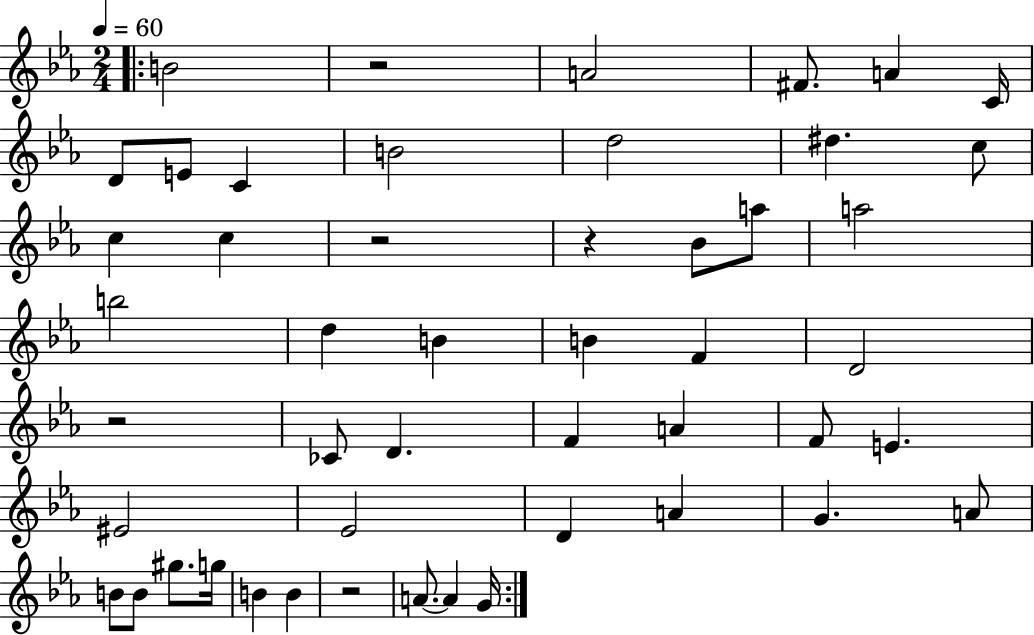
B4/h R/h A4/h F#4/e. A4/q C4/s D4/e E4/e C4/q B4/h D5/h D#5/q. C5/e C5/q C5/q R/h R/q Bb4/e A5/e A5/h B5/h D5/q B4/q B4/q F4/q D4/h R/h Cb4/e D4/q. F4/q A4/q F4/e E4/q. E#4/h Eb4/h D4/q A4/q G4/q. A4/e B4/e B4/e G#5/e. G5/s B4/q B4/q R/h A4/e. A4/q G4/s